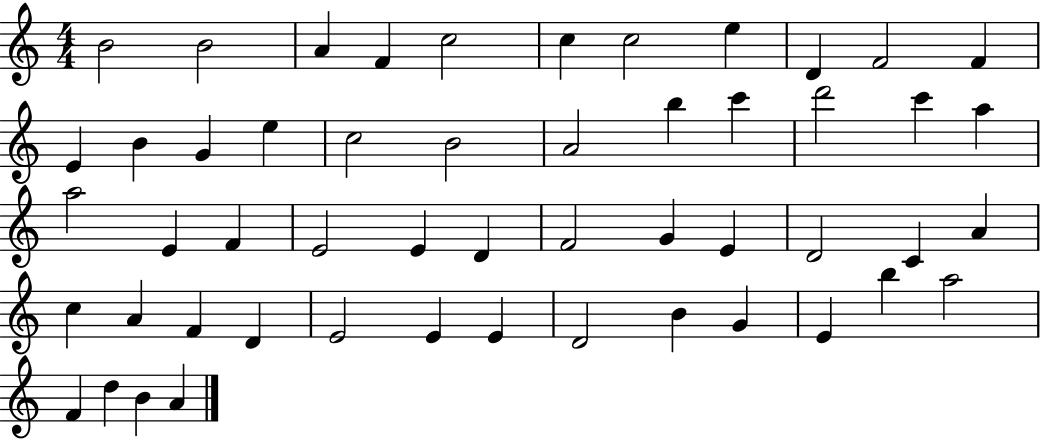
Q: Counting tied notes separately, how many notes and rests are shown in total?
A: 52